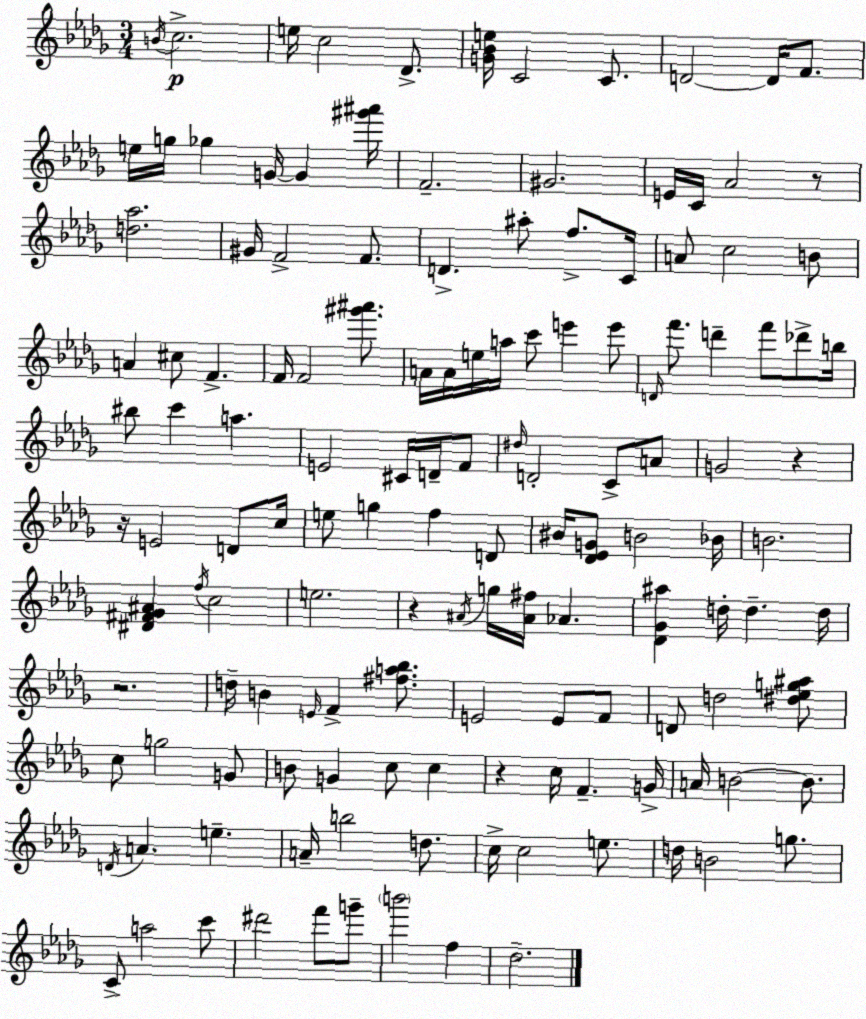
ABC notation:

X:1
T:
M:3/4
L:1/8
K:Bbm
{/=B/2} !p!!accent!c6 | =e/2 c4 !accent!D3/2 | [=GB=e]/2 C4 C3/2 | =D4- =D/2 F3/2 |
=e/2 =g/2 _g2 =G/2- =G2 [^g'^a']/2 | !tenuto!F6 | ^G6 | =E/2 C/2 A4 z |
[=da]6 | ^G/2 !accent!F4 F3/2 | !accent!=D3 .^a !accent!f3/2 C/2 | =A c4 =B |
=A2 ^c !accent!F3 | F/2 F4 [^g'^a']3/2 | =A/2 =A/2 =e/2 =a/2 c' =e'2 =e' | {=D/2} f'3/2 !tenuto!=d'2 f' !accent!_d' =b/2 |
^b c'2 =a3 | =E4 ^C/2 !tenuto!=D/2 F | {^d/2} .=D4 !accent!C =A | =G4 z2 |
z/2 =E4 =D c/2 | =e =g2 f2 =D | ^B/2 [DE=G] =B4 _B/2 | =B6 |
[^D^FG^A]2 {/=f/2} c4 | =e6 | z2 {/^A/2} =g/2 [^A^f]/2 _A3 | [DG^a]2 .=d/2 !tenuto!=d3 =d/2 |
z6 | !tenuto!=d/2 =B2 {=E/2} !accent!F2 [^f=a_b]3/2 | =E4 =E F | =D =d4 [^de=g^a] |
c =g4 =G | =B =G2 c c2 | z2 c/2 !tenuto!F3 !accent!=G/2 | =A/2 =B4- =B3/2 |
{/=D/2} =A3 !tenuto!=e3 | !tenuto!=A/2 =b4 =d3/2 | !accent!c/2 c4 =e3/2 | =d/2 =B4 =g3/2 |
!accent!C =a4 c' | ^d'4 f' !tenuto!=g' | =b'4 f2 | !tenuto!d6 |]